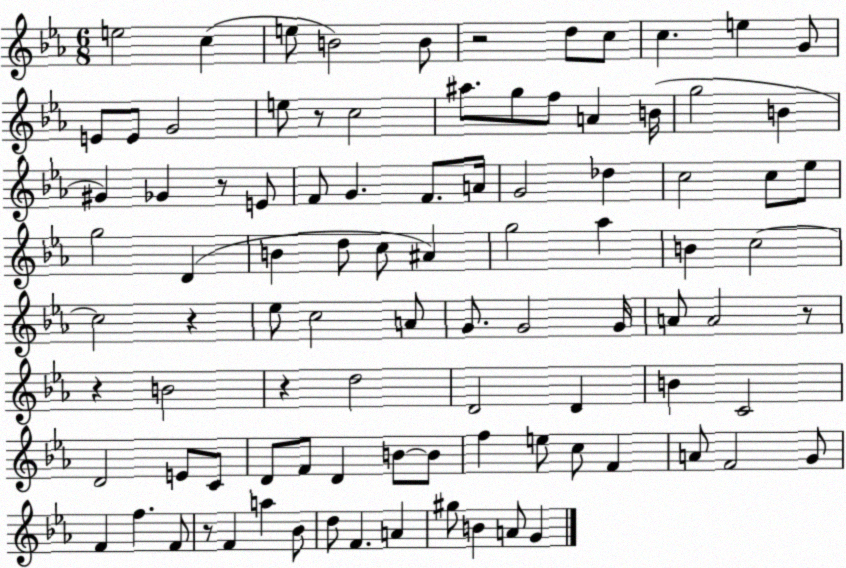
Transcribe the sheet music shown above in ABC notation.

X:1
T:
M:6/8
L:1/8
K:Eb
=e4 (c2 | =e =B4) =B | z4 d c | c3 =e2 G |
=E =E G4 | =e z c4 | ^a3/2 g f =A2 (=B/2 | g4 =B2 |
^G2) _G2 z =E | F G3 F3/2 =A/2 | G4 _d2 | c4 c e |
g4 (D2 | =B2 d c ^A2) | g4 a2 | =B2 c4- |
c4 z2 | e c4 =A | G3/2 G4 G/2 | =A =A4 z |
z2 =B4 | z2 d4 | D4 D2 | =B2 C4 |
D4 =E C | D F D2 =B- =B | f2 =e c F2 | =A F4 G |
F2 f3 F | z F2 =a2 B | d F3 =A2 | ^g =B2 =A =G2 |]